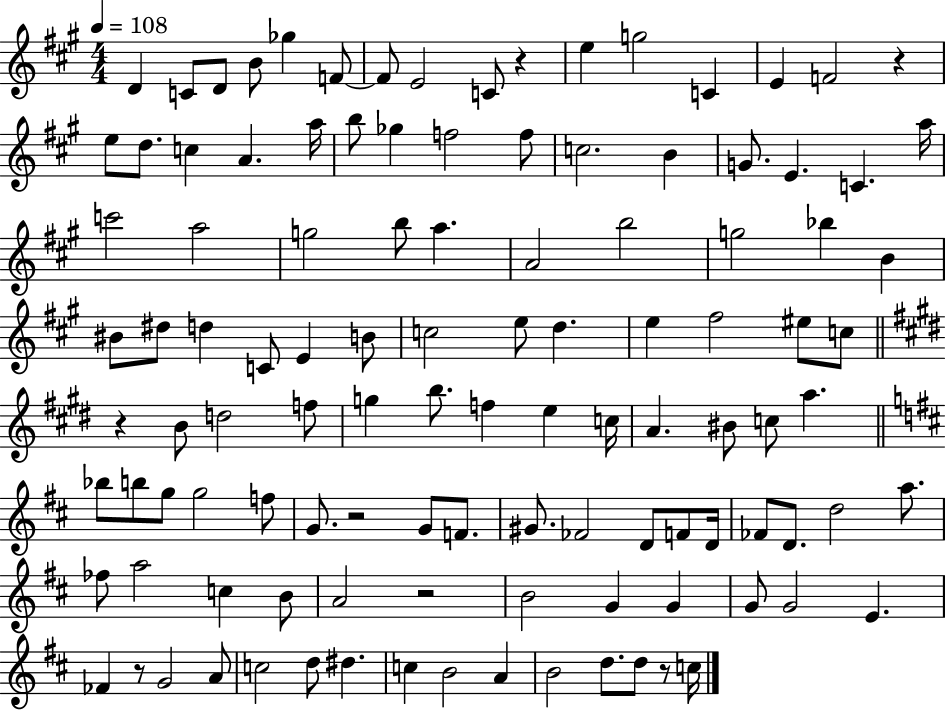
D4/q C4/e D4/e B4/e Gb5/q F4/e F4/e E4/h C4/e R/q E5/q G5/h C4/q E4/q F4/h R/q E5/e D5/e. C5/q A4/q. A5/s B5/e Gb5/q F5/h F5/e C5/h. B4/q G4/e. E4/q. C4/q. A5/s C6/h A5/h G5/h B5/e A5/q. A4/h B5/h G5/h Bb5/q B4/q B#4/e D#5/e D5/q C4/e E4/q B4/e C5/h E5/e D5/q. E5/q F#5/h E#5/e C5/e R/q B4/e D5/h F5/e G5/q B5/e. F5/q E5/q C5/s A4/q. B#4/e C5/e A5/q. Bb5/e B5/e G5/e G5/h F5/e G4/e. R/h G4/e F4/e. G#4/e. Fb4/h D4/e F4/e D4/s Fb4/e D4/e. D5/h A5/e. Fb5/e A5/h C5/q B4/e A4/h R/h B4/h G4/q G4/q G4/e G4/h E4/q. Fb4/q R/e G4/h A4/e C5/h D5/e D#5/q. C5/q B4/h A4/q B4/h D5/e. D5/e R/e C5/s